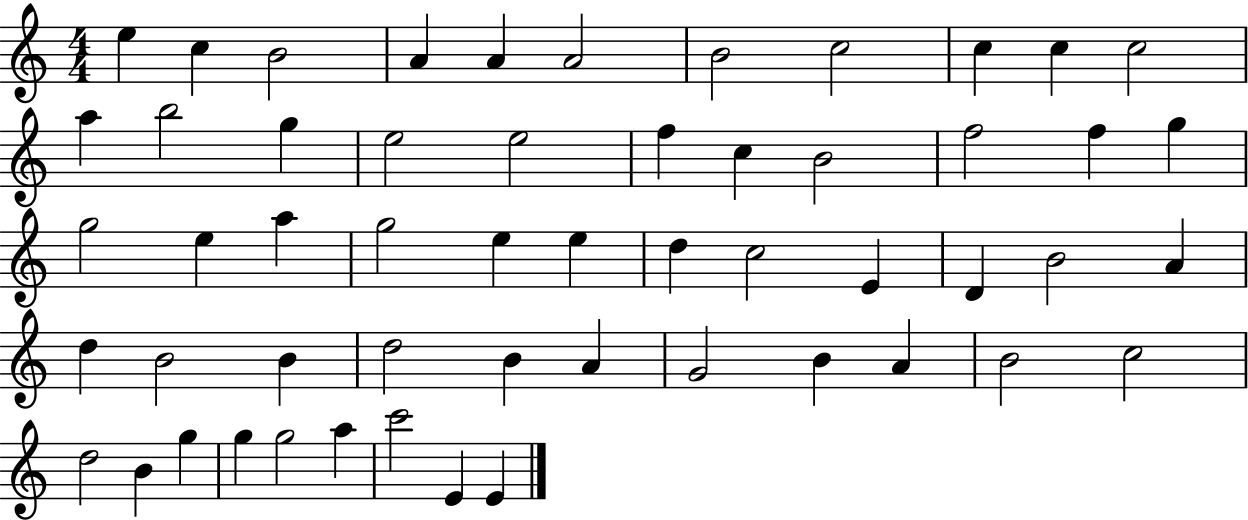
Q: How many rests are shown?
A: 0